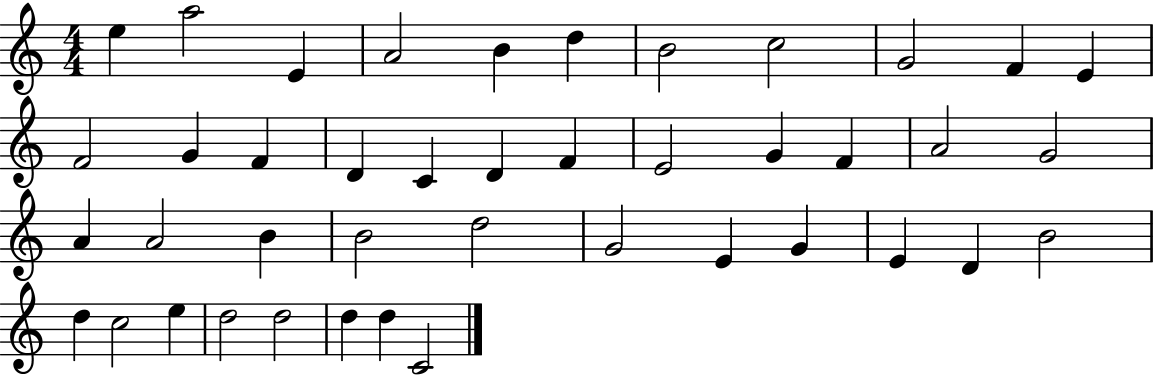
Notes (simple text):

E5/q A5/h E4/q A4/h B4/q D5/q B4/h C5/h G4/h F4/q E4/q F4/h G4/q F4/q D4/q C4/q D4/q F4/q E4/h G4/q F4/q A4/h G4/h A4/q A4/h B4/q B4/h D5/h G4/h E4/q G4/q E4/q D4/q B4/h D5/q C5/h E5/q D5/h D5/h D5/q D5/q C4/h